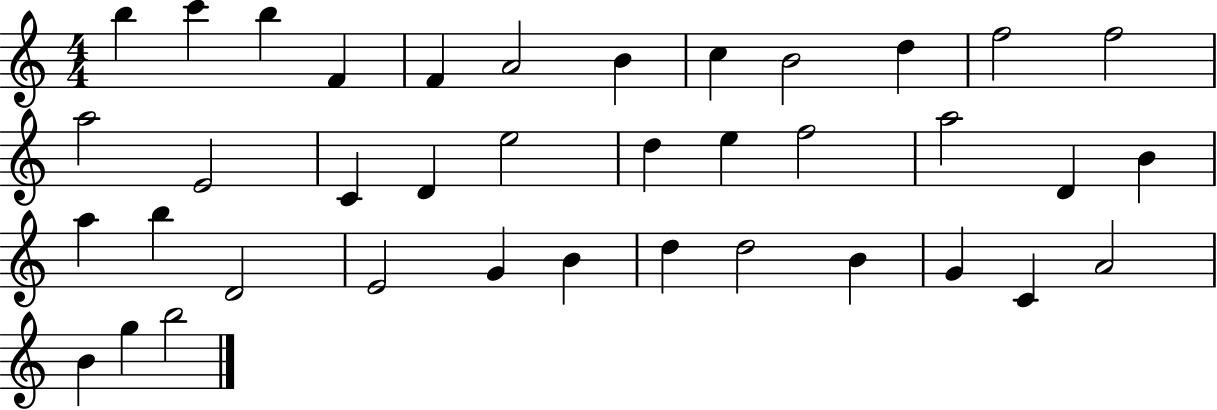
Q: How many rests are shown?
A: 0